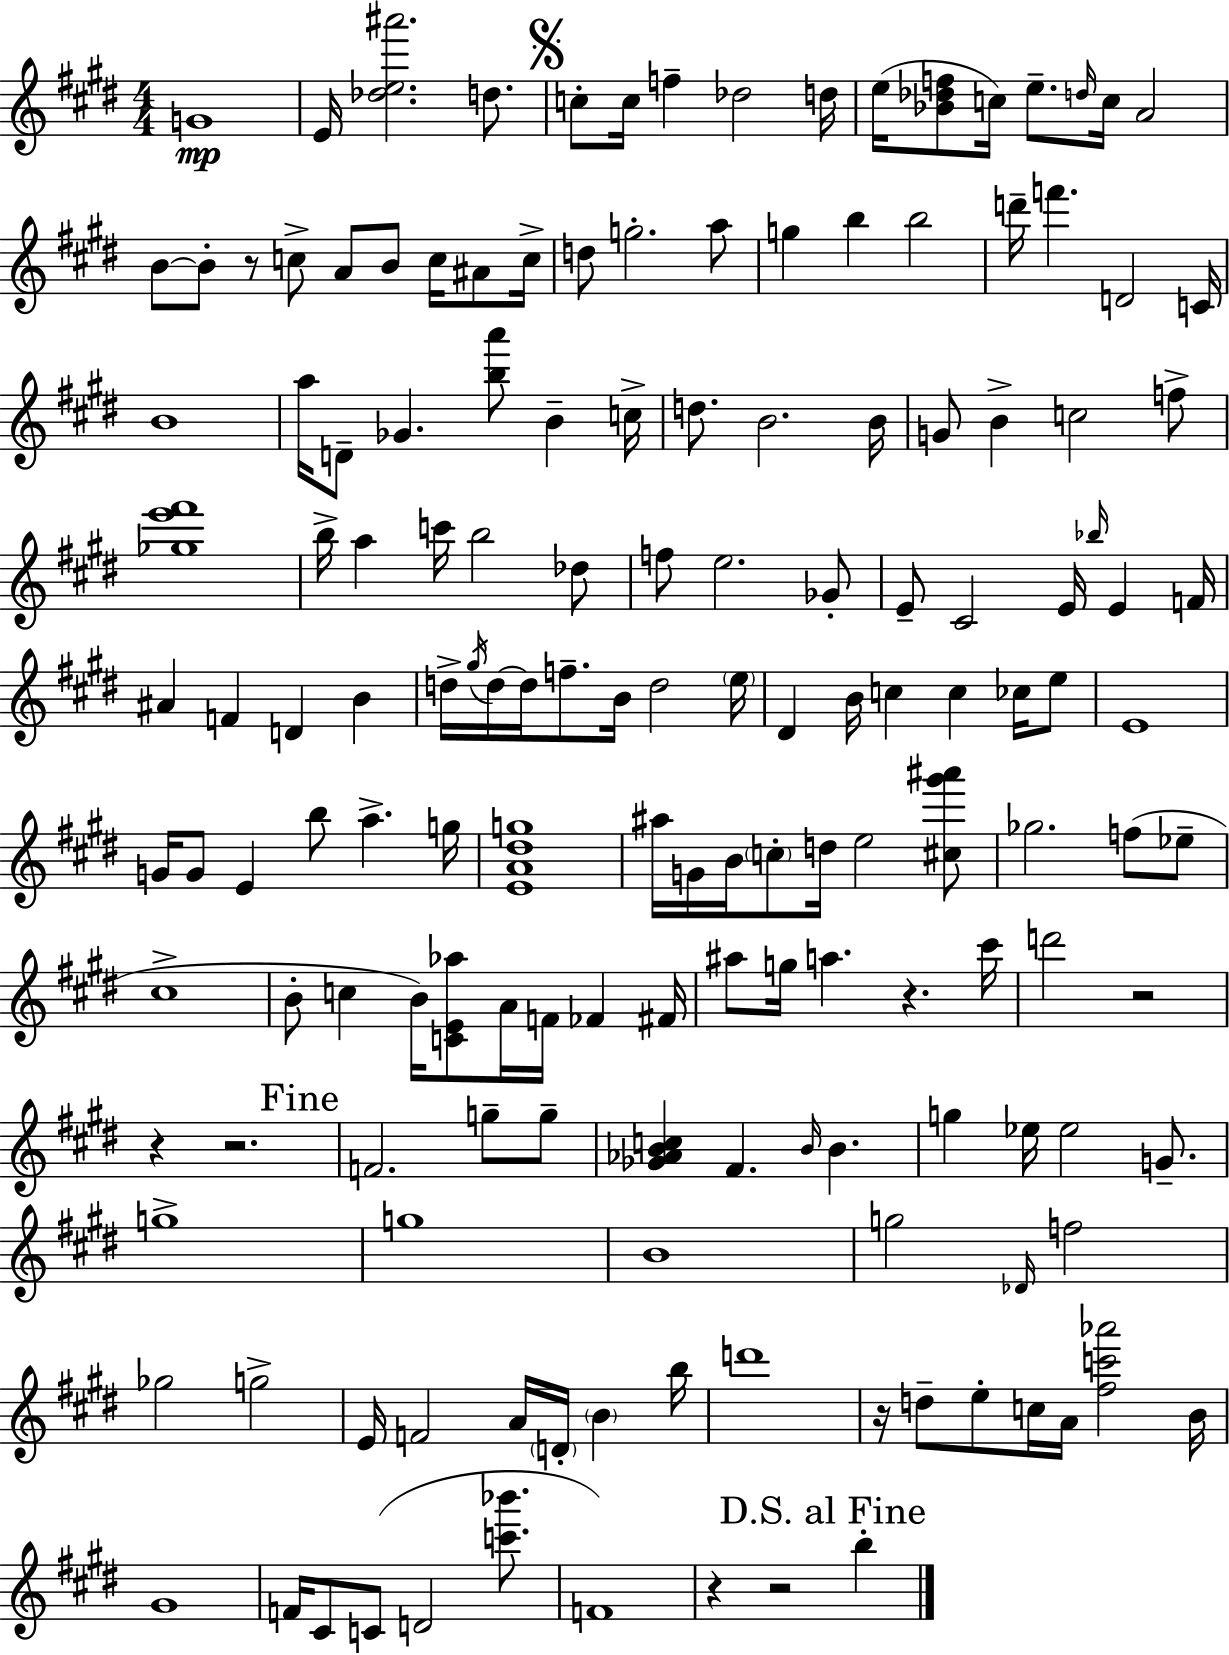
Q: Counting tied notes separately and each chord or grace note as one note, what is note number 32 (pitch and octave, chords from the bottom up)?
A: F6